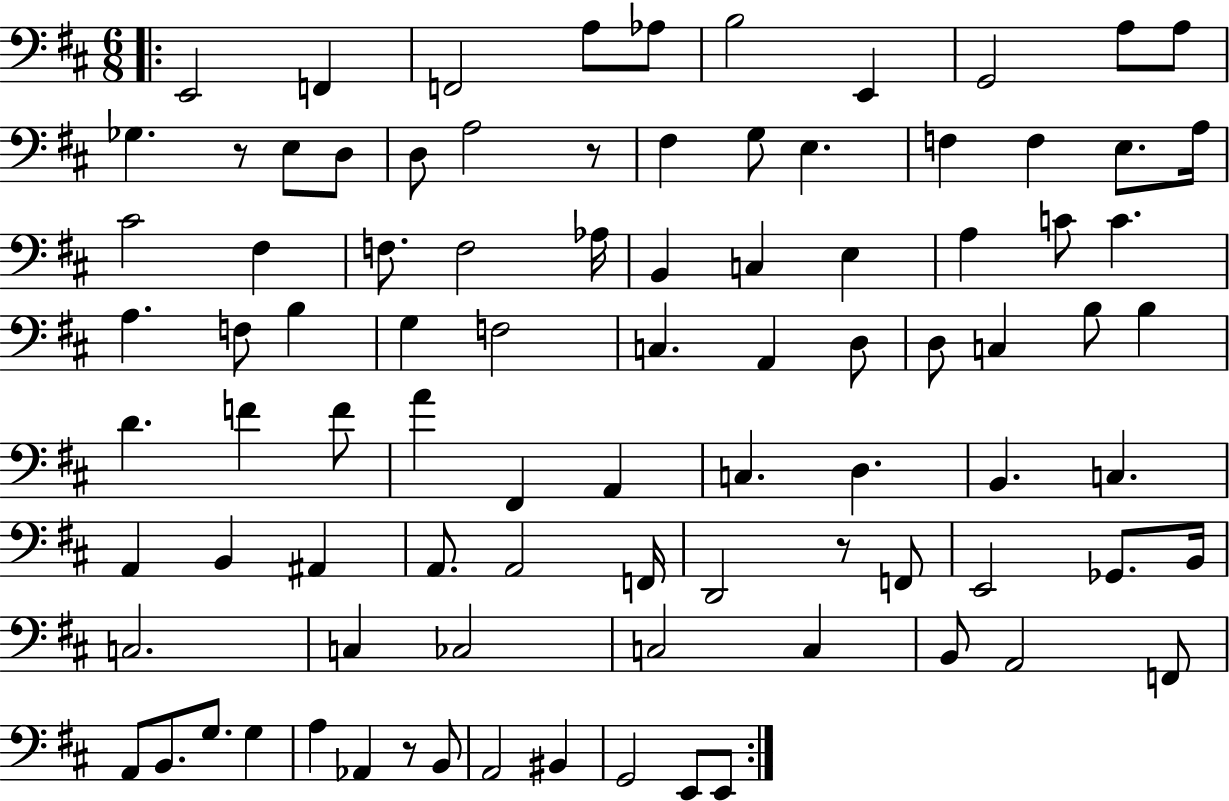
{
  \clef bass
  \numericTimeSignature
  \time 6/8
  \key d \major
  \repeat volta 2 { \bar ".|:" e,2 f,4 | f,2 a8 aes8 | b2 e,4 | g,2 a8 a8 | \break ges4. r8 e8 d8 | d8 a2 r8 | fis4 g8 e4. | f4 f4 e8. a16 | \break cis'2 fis4 | f8. f2 aes16 | b,4 c4 e4 | a4 c'8 c'4. | \break a4. f8 b4 | g4 f2 | c4. a,4 d8 | d8 c4 b8 b4 | \break d'4. f'4 f'8 | a'4 fis,4 a,4 | c4. d4. | b,4. c4. | \break a,4 b,4 ais,4 | a,8. a,2 f,16 | d,2 r8 f,8 | e,2 ges,8. b,16 | \break c2. | c4 ces2 | c2 c4 | b,8 a,2 f,8 | \break a,8 b,8. g8. g4 | a4 aes,4 r8 b,8 | a,2 bis,4 | g,2 e,8 e,8 | \break }
}